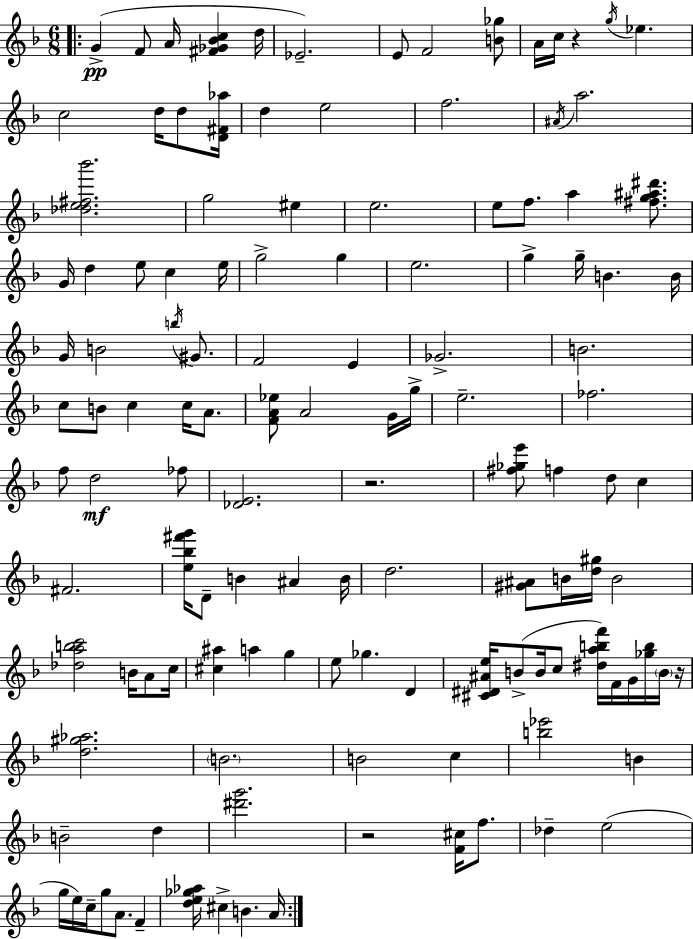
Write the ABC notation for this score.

X:1
T:
M:6/8
L:1/8
K:Dm
|: (!pp!!accent!G2 F A/2 [^F_GBc]2 d/2 | !tenuto!_E6) | E F4 [=B_g] | A/2 c/2 z2 {/g/2} _e3 |
c4 d/2 d [D^F_a]/2 | d2 e4 | f6 | {/^A/2} =a6 |
[_de^fb']6 | g4 ^e2 | e6 | e f3/2 a2 [^fg^a^d']3/2 |
G/2 d2 e c2 e/2 | !accent!g4 g2 | e6 | !accent!g2 !tenuto!g/2 =B3 =B/2 |
G/2 =B4 {/=b/2} ^G3/2 | F4 E2 | !accent!_G6 | =B6 |
c =B c2 c/2 A3/2 | [FA_e] A4 G/2 !accent!g/2 | !tenuto!e6 | _f6 |
f !mf!d4 _f | [_DE]6 | z6 | [^f_ge'] =f2 d c2 |
^F6 | [eb^f'g']/2 !tenuto!D =B2 ^A2 =B/2 | d6 | [^G^A] =B/2 [d^g]/2 =B4 |
[_da=bc']4 =B/2 A c/2 | [^c^a]2 =a2 g2 | e _g3 D2 | [^C^D^Ae]/2 (!accent!=B =B/2 =c [^d=a=bf']/2) F/2 G/2 [_g=b]/2 =B/2 z/2 |
[d^g_a]6 | =B6 | =B4 c2 | [=b_e']4 =B2 |
!tenuto!=B4 d2 | [^d'g']6 | z4 [F^c]/2 f3/2 | !tenuto!_d2 (e4 |
g/2 e/2) !tenuto!c/2 g A3/2 !tenuto!F2 | [de_g_a]/2 !accent!^c2 =B3 =A/2 :|